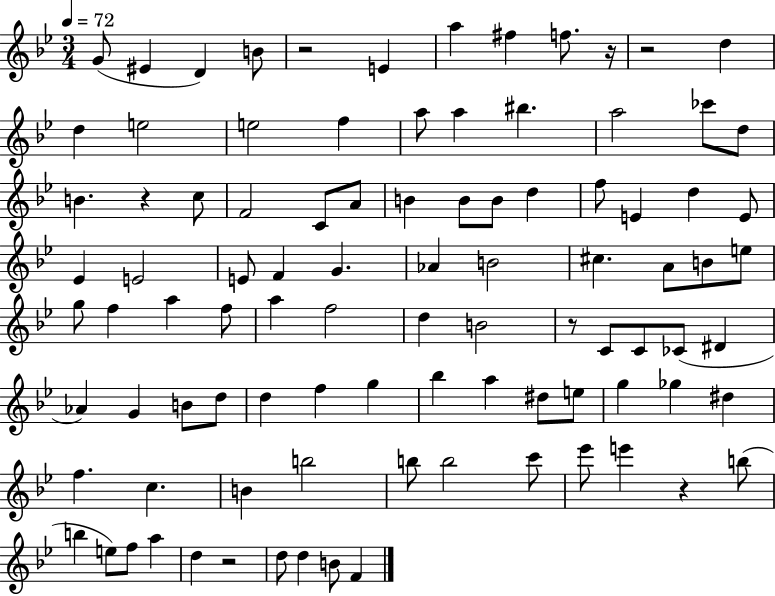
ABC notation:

X:1
T:
M:3/4
L:1/8
Q:1/4=72
K:Bb
(G ^E2 D2) =B | z4 =E2 | a2 ^f2 =f3/2 z/2 | z4 d2 |
d2 =e4 | =e4 f2 | a a2 ^b3 | a4 _c' d |
=B3 z2 c | F4 C A | =B2 =B =B d2 | f =E2 d2 =E |
E2 =E4 | =E F2 G3 | _A2 =B4 | ^c3 A =B =e |
g f2 a2 f | a2 f4 | d2 =B4 | z C C (_C ^D2 |
_A2) G2 =B d | d2 f2 g2 | b2 a2 ^d =e | g2 _g2 ^d2 |
f3 c3 | =B2 =b4 | =b =b4 c' | e' =e'2 z2 (=b |
=b2 =e) f a2 | d2 z4 | d d2 =B F2 |]